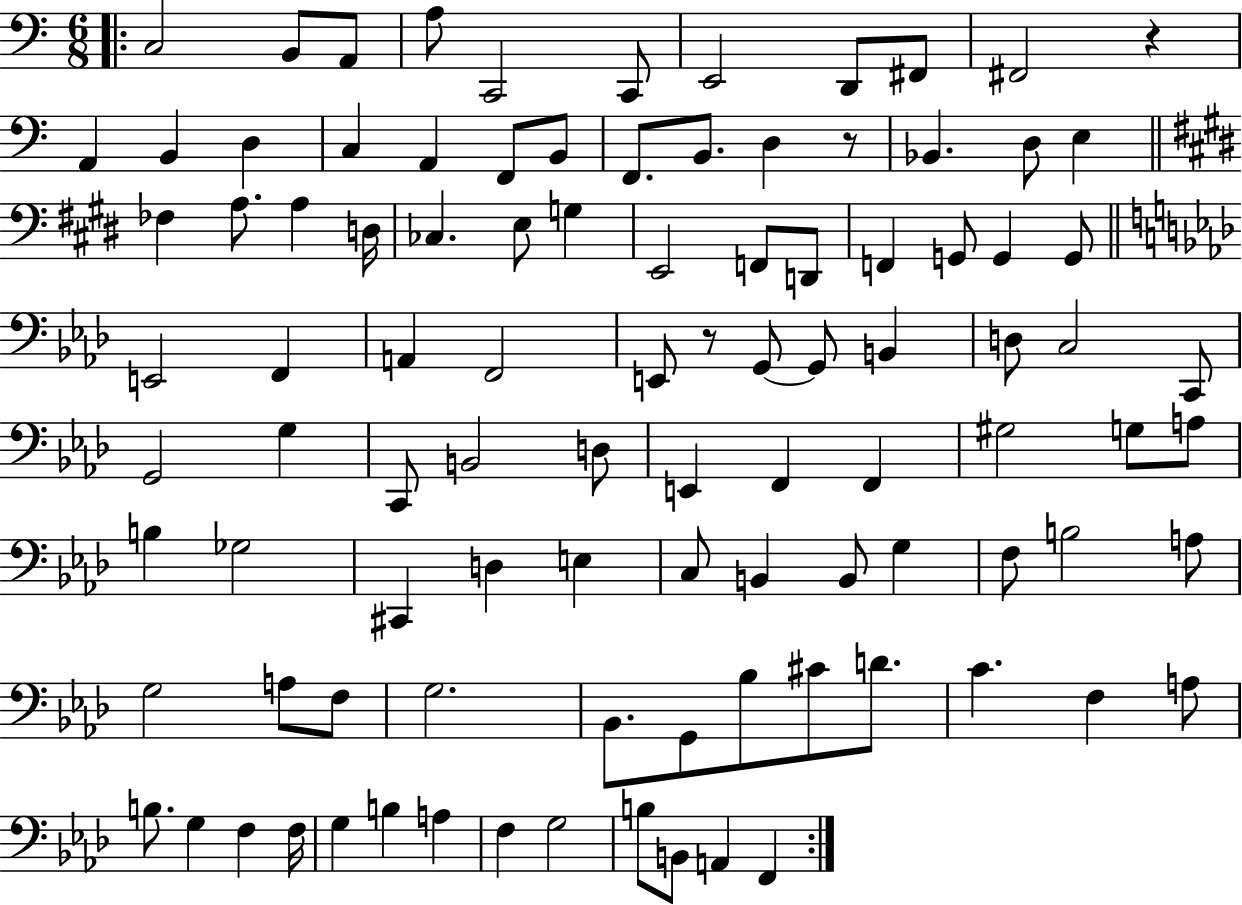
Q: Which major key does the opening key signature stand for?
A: C major